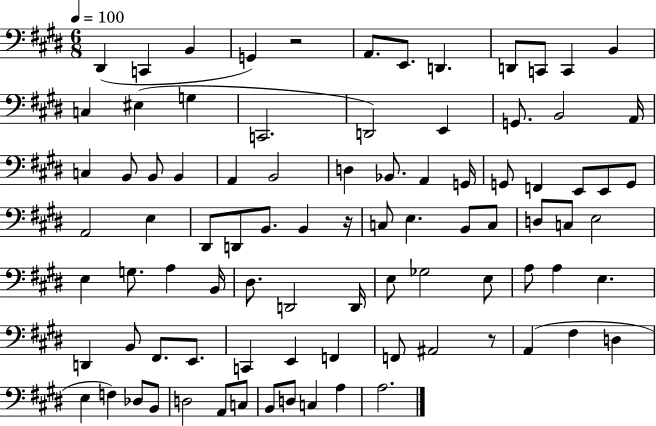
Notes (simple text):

D#2/q C2/q B2/q G2/q R/h A2/e. E2/e. D2/q. D2/e C2/e C2/q B2/q C3/q E#3/q G3/q C2/h. D2/h E2/q G2/e. B2/h A2/s C3/q B2/e B2/e B2/q A2/q B2/h D3/q Bb2/e. A2/q G2/s G2/e F2/q E2/e E2/e G2/e A2/h E3/q D#2/e D2/e B2/e. B2/q R/s C3/e E3/q. B2/e C3/e D3/e C3/e E3/h E3/q G3/e. A3/q B2/s D#3/e. D2/h D2/s E3/e Gb3/h E3/e A3/e A3/q E3/q. D2/q B2/e F#2/e. E2/e. C2/q E2/q F2/q F2/e A#2/h R/e A2/q F#3/q D3/q E3/q F3/q Db3/e B2/e D3/h A2/e C3/e B2/e D3/e C3/q A3/q A3/h.